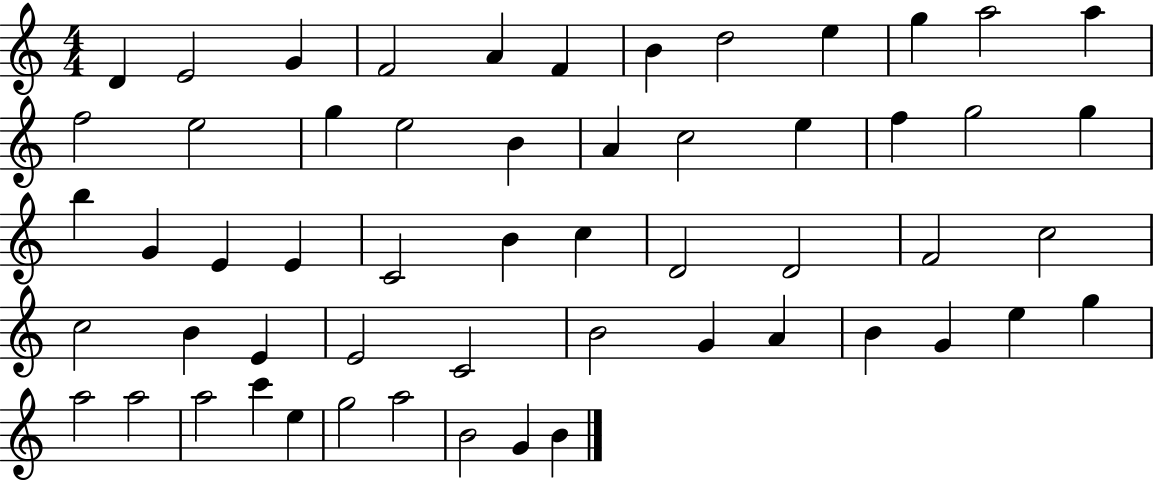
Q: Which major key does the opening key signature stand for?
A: C major